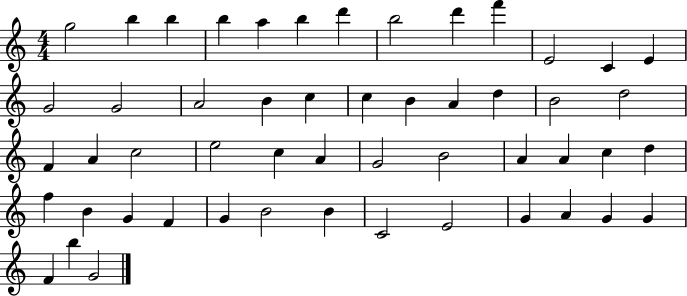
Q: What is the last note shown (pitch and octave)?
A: G4